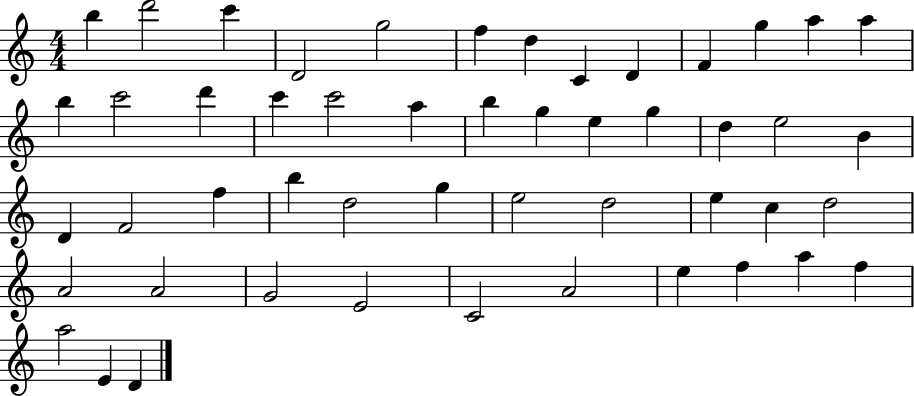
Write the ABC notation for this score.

X:1
T:
M:4/4
L:1/8
K:C
b2 d'4 c'2 | D4 g4 | f2 d2 C2 D2 | F2 g2 a2 a2 |
b2 c'4 d'2 | c'2 c'4 a2 | b2 g2 e2 g2 | d2 e4 B2 |
D2 F4 f2 | b2 d4 g2 | e4 d4 | e2 c2 d4 |
A4 A4 | G4 E4 | C4 A4 | e2 f2 a2 f2 |
a4 E2 D2 |]